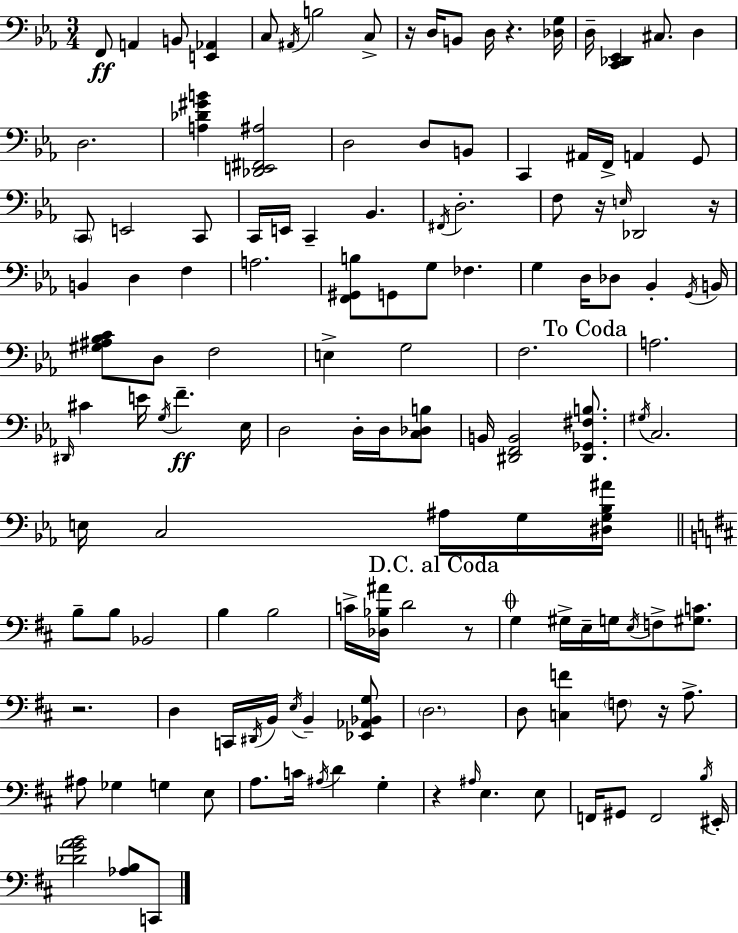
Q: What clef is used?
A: bass